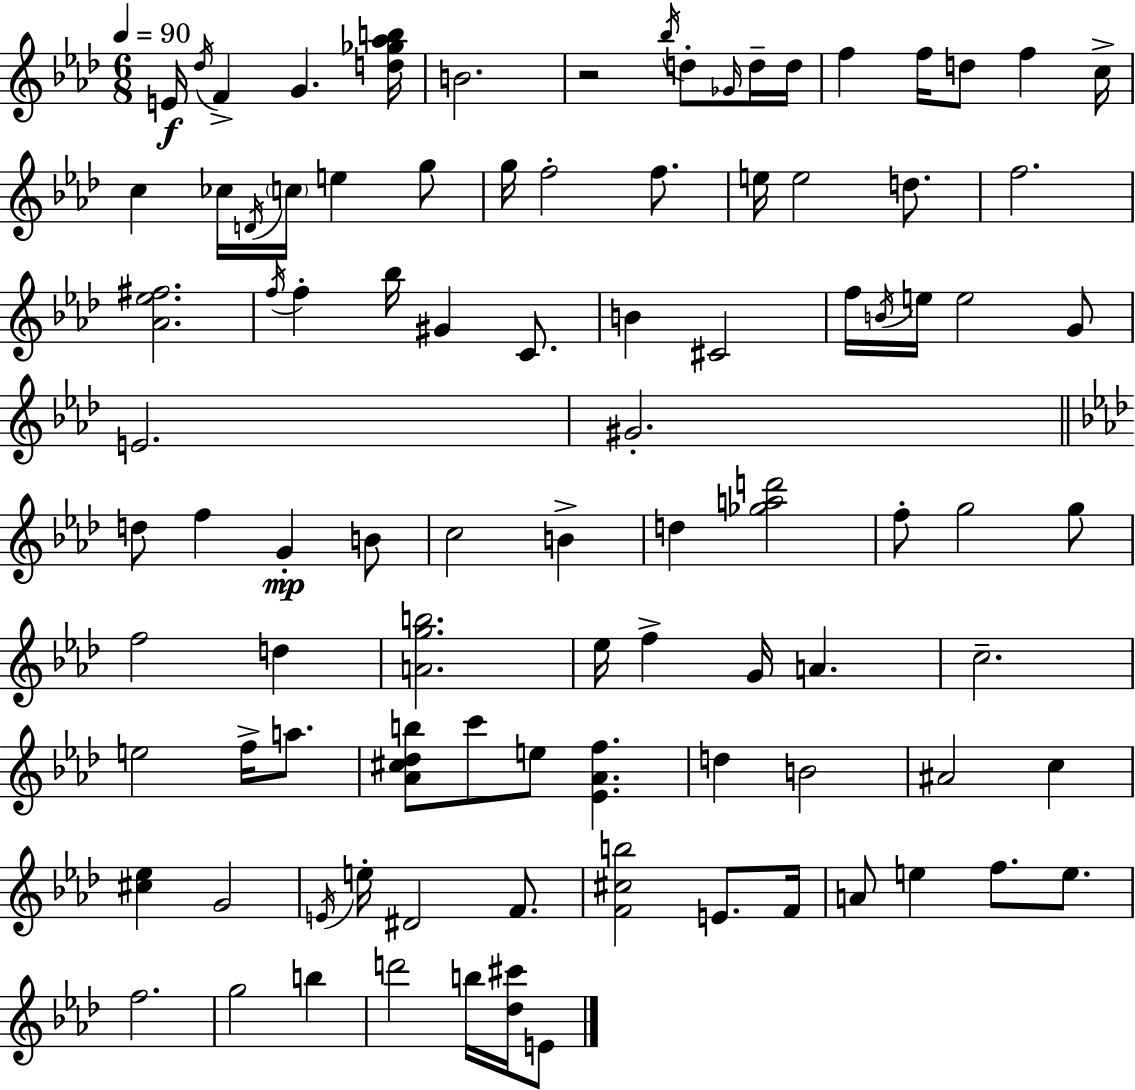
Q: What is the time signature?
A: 6/8